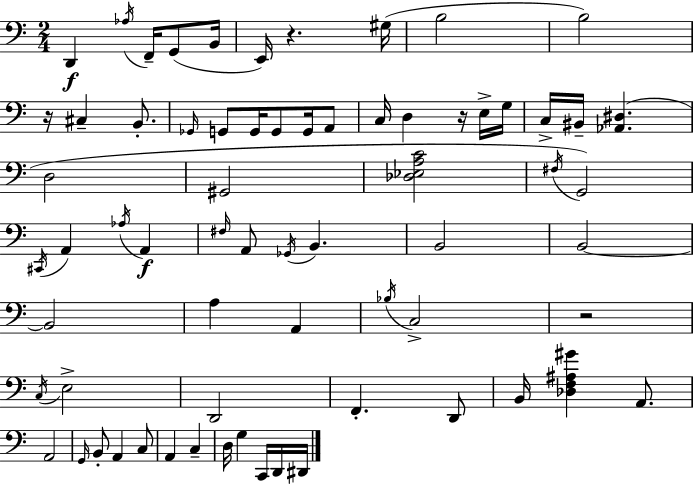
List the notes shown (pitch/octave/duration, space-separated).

D2/q {Ab3/s} F2/s G2/e B2/s E2/s R/q. G#3/s B3/h B3/h R/s C#3/q B2/e. {Gb2/s} G2/e G2/s G2/e G2/s A2/e C3/s D3/q R/s E3/s G3/s C3/s B#2/s [Ab2,D#3]/q. D3/h G#2/h [Db3,Eb3,A3,C4]/h {F#3/s} G2/h {C#2/s} A2/q {Ab3/s} A2/q {F#3/s} A2/e {Gb2/s} B2/q. B2/h B2/h B2/h A3/q A2/q {Bb3/s} C3/h R/h {C3/s} E3/h D2/h F2/q. D2/e B2/s [Db3,F3,A#3,G#4]/q A2/e. A2/h {G2/s} B2/e A2/q C3/e A2/q C3/q D3/s G3/q C2/s D2/s D#2/s